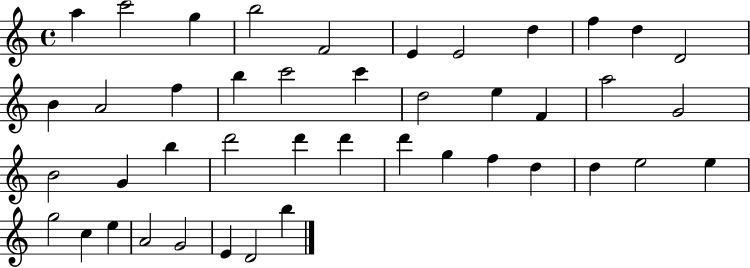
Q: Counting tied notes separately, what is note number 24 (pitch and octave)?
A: G4